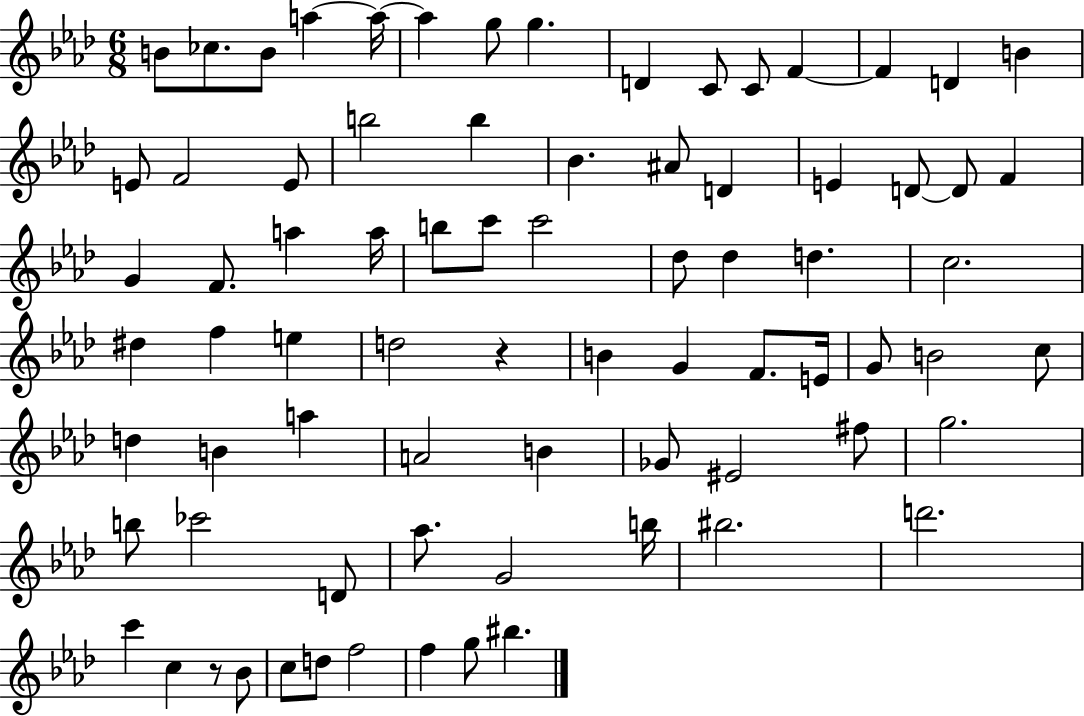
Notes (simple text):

B4/e Cb5/e. B4/e A5/q A5/s A5/q G5/e G5/q. D4/q C4/e C4/e F4/q F4/q D4/q B4/q E4/e F4/h E4/e B5/h B5/q Bb4/q. A#4/e D4/q E4/q D4/e D4/e F4/q G4/q F4/e. A5/q A5/s B5/e C6/e C6/h Db5/e Db5/q D5/q. C5/h. D#5/q F5/q E5/q D5/h R/q B4/q G4/q F4/e. E4/s G4/e B4/h C5/e D5/q B4/q A5/q A4/h B4/q Gb4/e E#4/h F#5/e G5/h. B5/e Cb6/h D4/e Ab5/e. G4/h B5/s B#5/h. D6/h. C6/q C5/q R/e Bb4/e C5/e D5/e F5/h F5/q G5/e B#5/q.